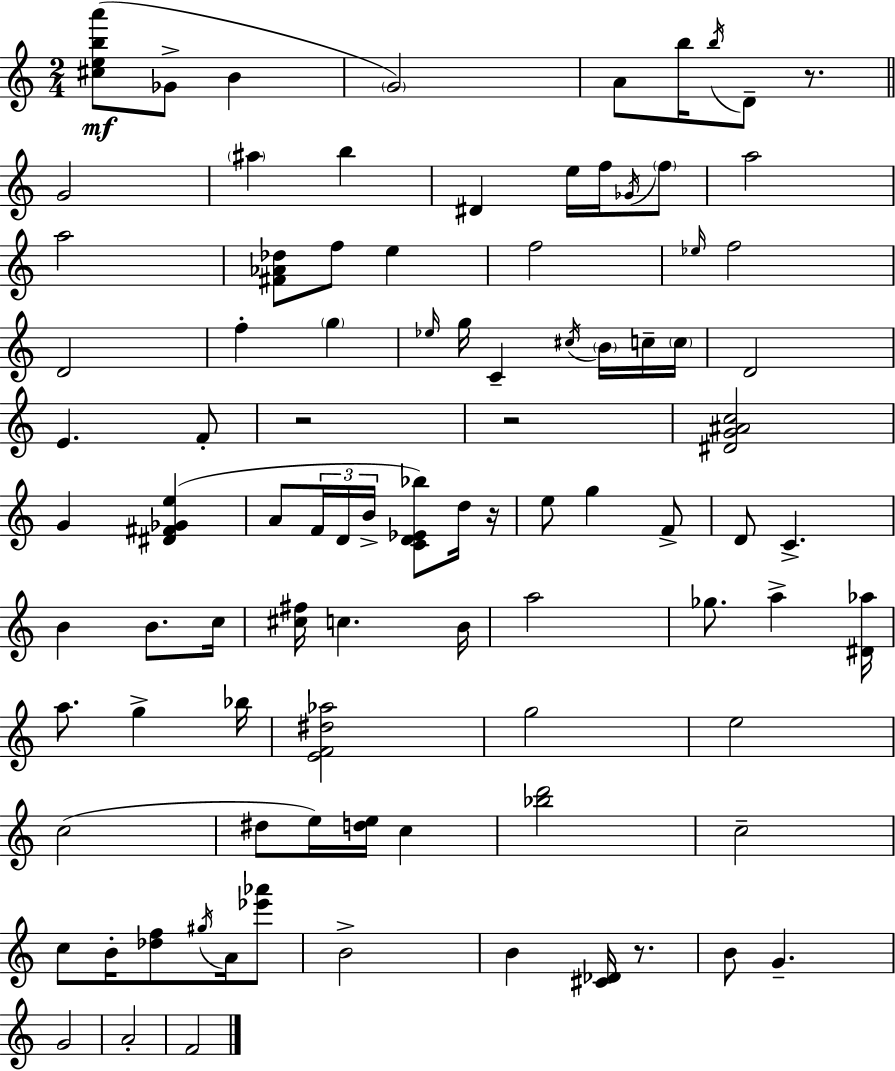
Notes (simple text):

[C#5,E5,B5,A6]/e Gb4/e B4/q G4/h A4/e B5/s {B5/s} D4/e R/e. G4/h A#5/q B5/q D#4/q E5/s F5/s {Gb4/s} F5/e A5/h A5/h [F#4,Ab4,Db5]/e F5/e E5/q F5/h {Eb5/s} F5/h D4/h F5/q G5/q {Eb5/s} G5/s C4/q {C#5/s} B4/s C5/s C5/s D4/h E4/q. F4/e R/h R/h [D#4,G4,A#4,C5]/h G4/q [D#4,F#4,Gb4,E5]/q A4/e 3(F4/s D4/s B4/s) [C4,D4,Eb4,Bb5]/e D5/s R/s E5/e G5/q F4/e D4/e C4/q. B4/q B4/e. C5/s [C#5,F#5]/s C5/q. B4/s A5/h Gb5/e. A5/q [D#4,Ab5]/s A5/e. G5/q Bb5/s [E4,F4,D#5,Ab5]/h G5/h E5/h C5/h D#5/e E5/s [D5,E5]/s C5/q [Bb5,D6]/h C5/h C5/e B4/s [Db5,F5]/e {G#5/s} A4/s [Eb6,Ab6]/e B4/h B4/q [C#4,Db4]/s R/e. B4/e G4/q. G4/h A4/h F4/h